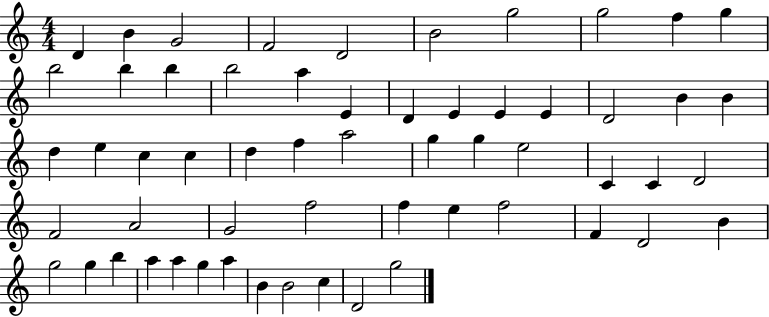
D4/q B4/q G4/h F4/h D4/h B4/h G5/h G5/h F5/q G5/q B5/h B5/q B5/q B5/h A5/q E4/q D4/q E4/q E4/q E4/q D4/h B4/q B4/q D5/q E5/q C5/q C5/q D5/q F5/q A5/h G5/q G5/q E5/h C4/q C4/q D4/h F4/h A4/h G4/h F5/h F5/q E5/q F5/h F4/q D4/h B4/q G5/h G5/q B5/q A5/q A5/q G5/q A5/q B4/q B4/h C5/q D4/h G5/h